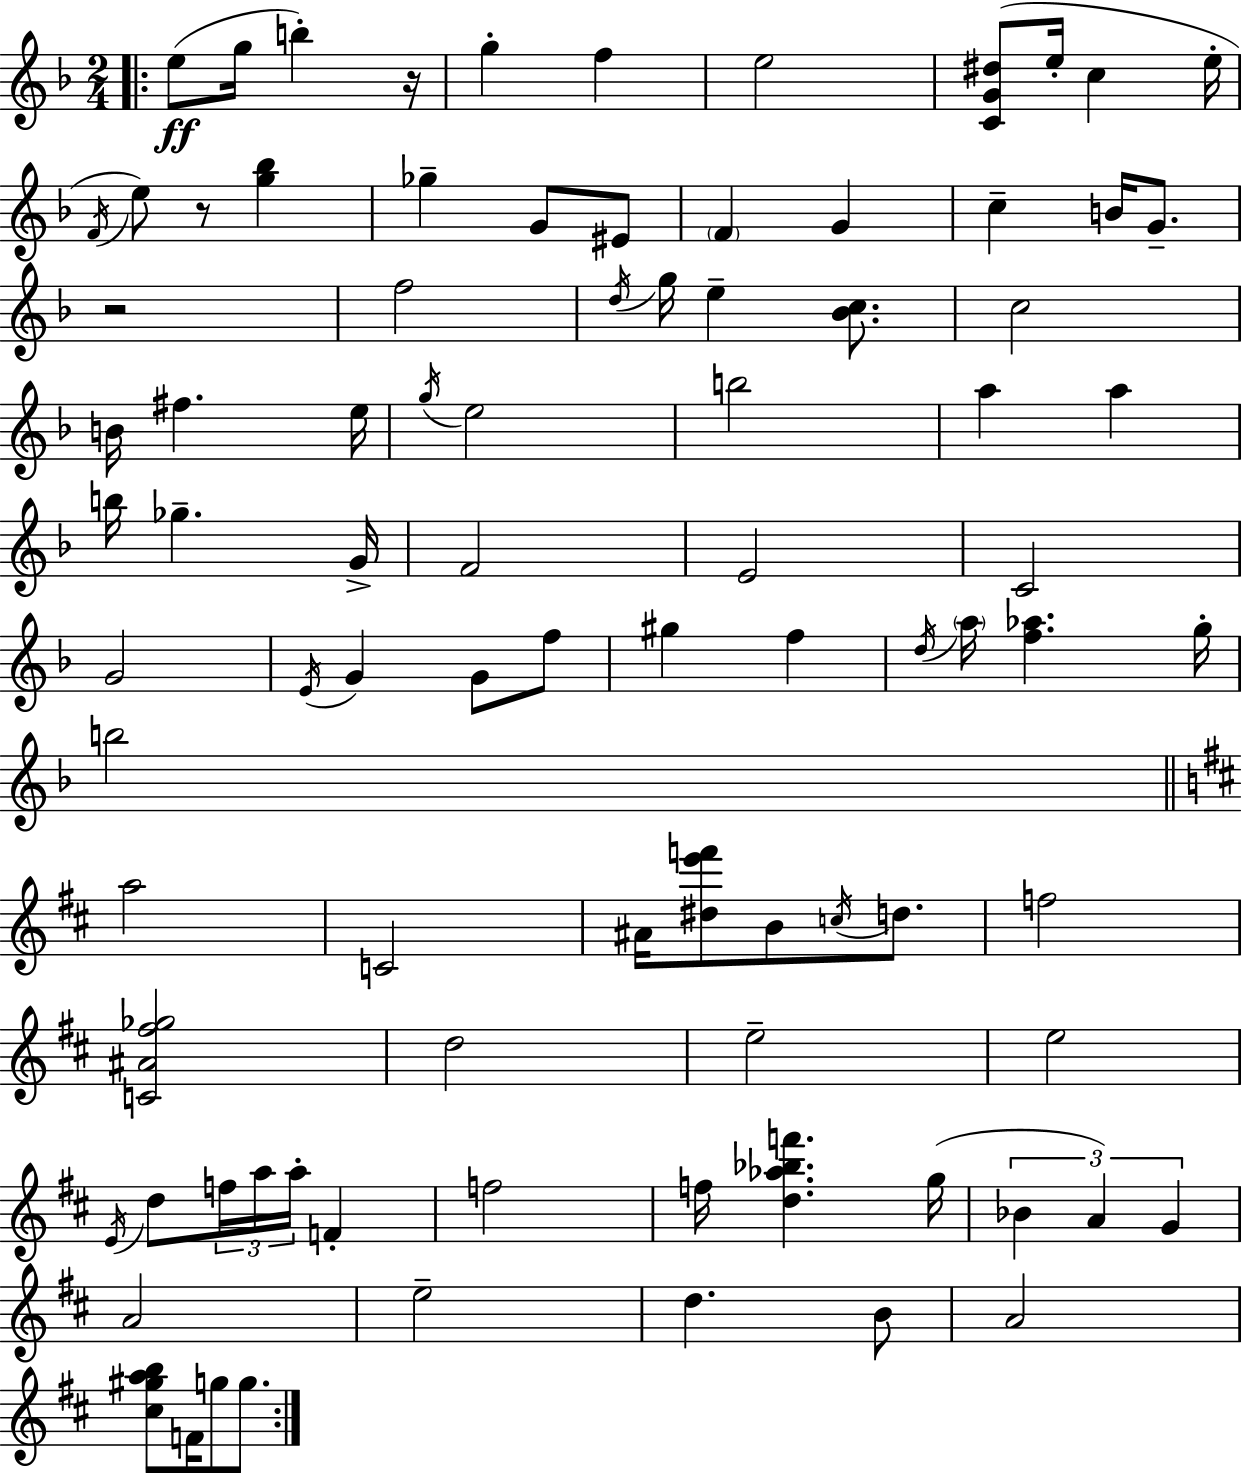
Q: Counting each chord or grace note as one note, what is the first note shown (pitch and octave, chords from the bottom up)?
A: E5